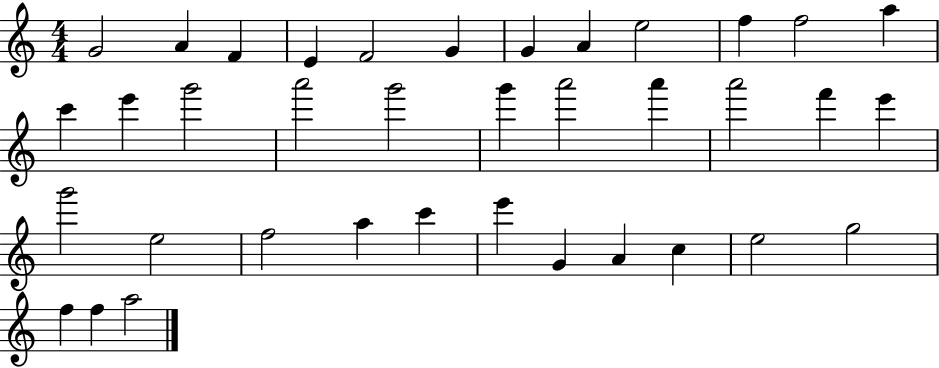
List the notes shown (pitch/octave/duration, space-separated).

G4/h A4/q F4/q E4/q F4/h G4/q G4/q A4/q E5/h F5/q F5/h A5/q C6/q E6/q G6/h A6/h G6/h G6/q A6/h A6/q A6/h F6/q E6/q G6/h E5/h F5/h A5/q C6/q E6/q G4/q A4/q C5/q E5/h G5/h F5/q F5/q A5/h